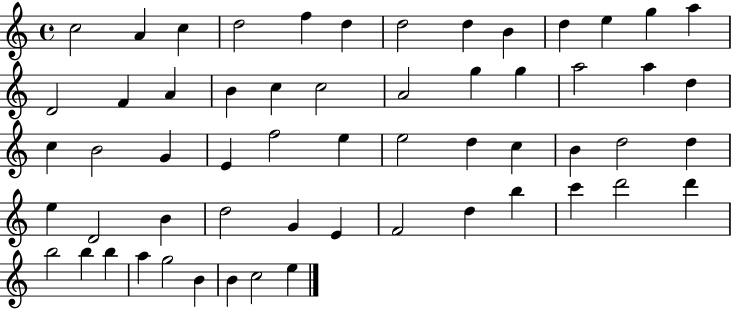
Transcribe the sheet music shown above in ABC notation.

X:1
T:
M:C
L:1/8
K:C
c4 A2 c2 | d4 f2 d2 | d4 d2 B2 | d2 e2 g2 a2 |
D4 F2 A2 | B2 c2 c4 | A4 g2 g2 | a4 a2 d2 |
c2 B4 G2 | E2 f4 e2 | e4 d2 c2 | B2 d4 d2 |
e2 D4 B2 | d4 G2 E2 | F4 d2 b2 | c'2 d'4 d'2 |
b4 b2 b2 | a2 g4 B2 | B2 c4 e2 |]